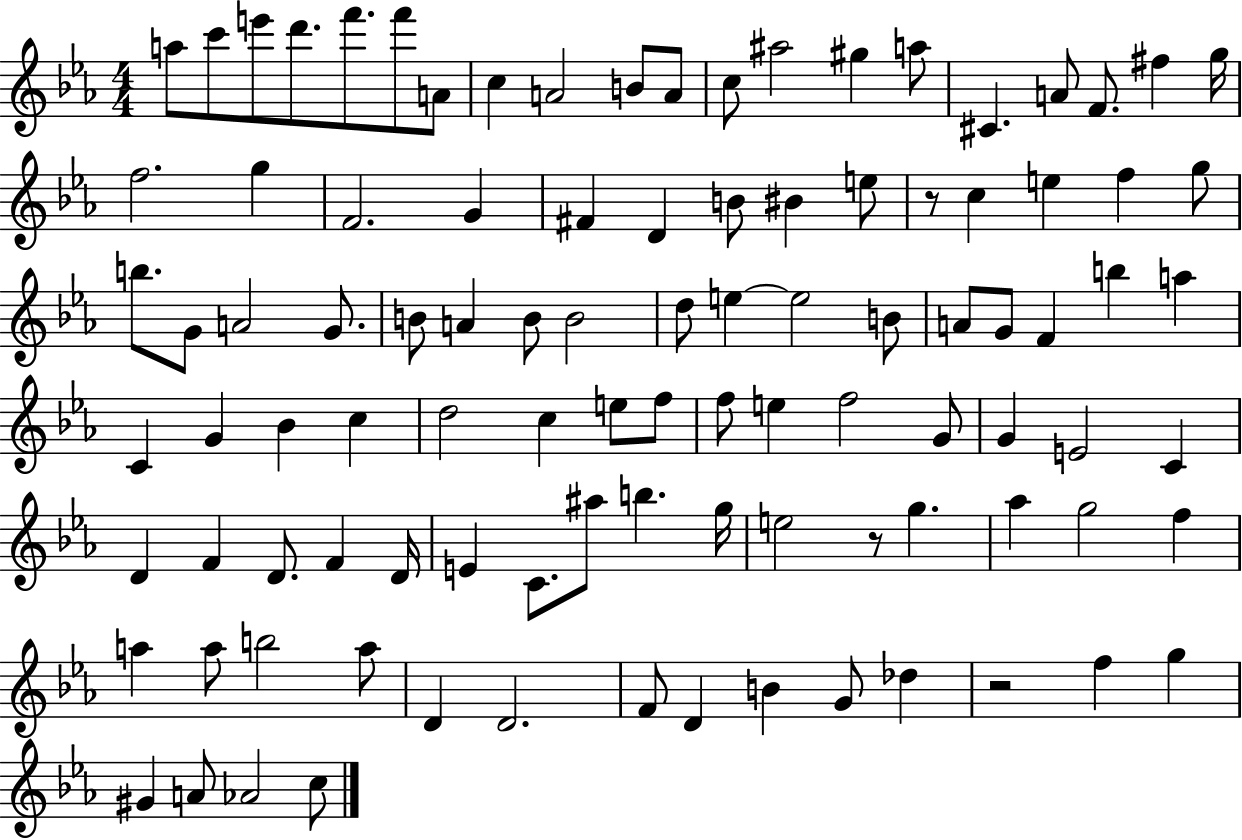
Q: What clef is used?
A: treble